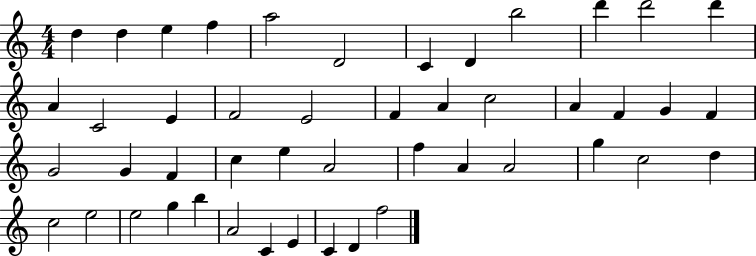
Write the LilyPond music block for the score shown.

{
  \clef treble
  \numericTimeSignature
  \time 4/4
  \key c \major
  d''4 d''4 e''4 f''4 | a''2 d'2 | c'4 d'4 b''2 | d'''4 d'''2 d'''4 | \break a'4 c'2 e'4 | f'2 e'2 | f'4 a'4 c''2 | a'4 f'4 g'4 f'4 | \break g'2 g'4 f'4 | c''4 e''4 a'2 | f''4 a'4 a'2 | g''4 c''2 d''4 | \break c''2 e''2 | e''2 g''4 b''4 | a'2 c'4 e'4 | c'4 d'4 f''2 | \break \bar "|."
}